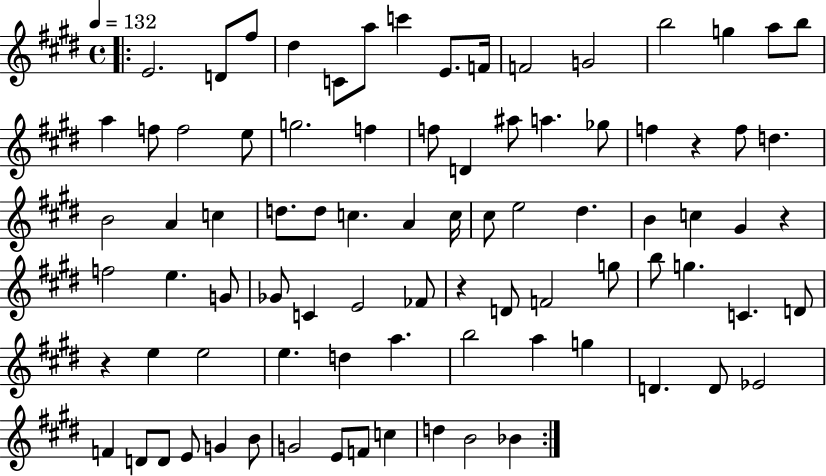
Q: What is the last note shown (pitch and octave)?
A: Bb4